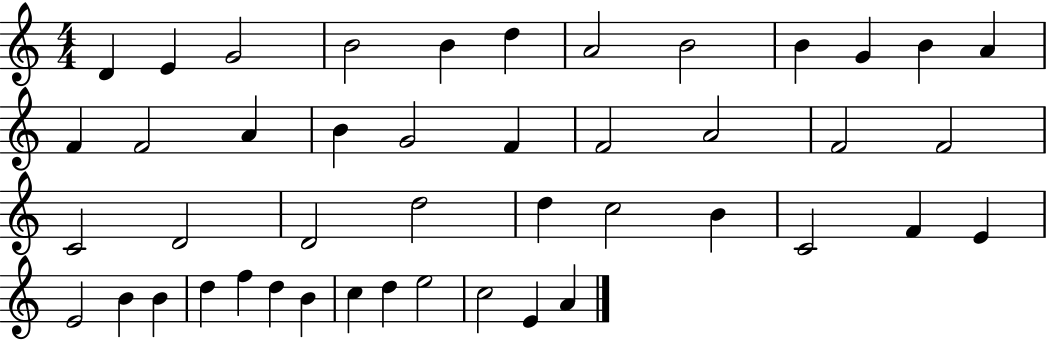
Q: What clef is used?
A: treble